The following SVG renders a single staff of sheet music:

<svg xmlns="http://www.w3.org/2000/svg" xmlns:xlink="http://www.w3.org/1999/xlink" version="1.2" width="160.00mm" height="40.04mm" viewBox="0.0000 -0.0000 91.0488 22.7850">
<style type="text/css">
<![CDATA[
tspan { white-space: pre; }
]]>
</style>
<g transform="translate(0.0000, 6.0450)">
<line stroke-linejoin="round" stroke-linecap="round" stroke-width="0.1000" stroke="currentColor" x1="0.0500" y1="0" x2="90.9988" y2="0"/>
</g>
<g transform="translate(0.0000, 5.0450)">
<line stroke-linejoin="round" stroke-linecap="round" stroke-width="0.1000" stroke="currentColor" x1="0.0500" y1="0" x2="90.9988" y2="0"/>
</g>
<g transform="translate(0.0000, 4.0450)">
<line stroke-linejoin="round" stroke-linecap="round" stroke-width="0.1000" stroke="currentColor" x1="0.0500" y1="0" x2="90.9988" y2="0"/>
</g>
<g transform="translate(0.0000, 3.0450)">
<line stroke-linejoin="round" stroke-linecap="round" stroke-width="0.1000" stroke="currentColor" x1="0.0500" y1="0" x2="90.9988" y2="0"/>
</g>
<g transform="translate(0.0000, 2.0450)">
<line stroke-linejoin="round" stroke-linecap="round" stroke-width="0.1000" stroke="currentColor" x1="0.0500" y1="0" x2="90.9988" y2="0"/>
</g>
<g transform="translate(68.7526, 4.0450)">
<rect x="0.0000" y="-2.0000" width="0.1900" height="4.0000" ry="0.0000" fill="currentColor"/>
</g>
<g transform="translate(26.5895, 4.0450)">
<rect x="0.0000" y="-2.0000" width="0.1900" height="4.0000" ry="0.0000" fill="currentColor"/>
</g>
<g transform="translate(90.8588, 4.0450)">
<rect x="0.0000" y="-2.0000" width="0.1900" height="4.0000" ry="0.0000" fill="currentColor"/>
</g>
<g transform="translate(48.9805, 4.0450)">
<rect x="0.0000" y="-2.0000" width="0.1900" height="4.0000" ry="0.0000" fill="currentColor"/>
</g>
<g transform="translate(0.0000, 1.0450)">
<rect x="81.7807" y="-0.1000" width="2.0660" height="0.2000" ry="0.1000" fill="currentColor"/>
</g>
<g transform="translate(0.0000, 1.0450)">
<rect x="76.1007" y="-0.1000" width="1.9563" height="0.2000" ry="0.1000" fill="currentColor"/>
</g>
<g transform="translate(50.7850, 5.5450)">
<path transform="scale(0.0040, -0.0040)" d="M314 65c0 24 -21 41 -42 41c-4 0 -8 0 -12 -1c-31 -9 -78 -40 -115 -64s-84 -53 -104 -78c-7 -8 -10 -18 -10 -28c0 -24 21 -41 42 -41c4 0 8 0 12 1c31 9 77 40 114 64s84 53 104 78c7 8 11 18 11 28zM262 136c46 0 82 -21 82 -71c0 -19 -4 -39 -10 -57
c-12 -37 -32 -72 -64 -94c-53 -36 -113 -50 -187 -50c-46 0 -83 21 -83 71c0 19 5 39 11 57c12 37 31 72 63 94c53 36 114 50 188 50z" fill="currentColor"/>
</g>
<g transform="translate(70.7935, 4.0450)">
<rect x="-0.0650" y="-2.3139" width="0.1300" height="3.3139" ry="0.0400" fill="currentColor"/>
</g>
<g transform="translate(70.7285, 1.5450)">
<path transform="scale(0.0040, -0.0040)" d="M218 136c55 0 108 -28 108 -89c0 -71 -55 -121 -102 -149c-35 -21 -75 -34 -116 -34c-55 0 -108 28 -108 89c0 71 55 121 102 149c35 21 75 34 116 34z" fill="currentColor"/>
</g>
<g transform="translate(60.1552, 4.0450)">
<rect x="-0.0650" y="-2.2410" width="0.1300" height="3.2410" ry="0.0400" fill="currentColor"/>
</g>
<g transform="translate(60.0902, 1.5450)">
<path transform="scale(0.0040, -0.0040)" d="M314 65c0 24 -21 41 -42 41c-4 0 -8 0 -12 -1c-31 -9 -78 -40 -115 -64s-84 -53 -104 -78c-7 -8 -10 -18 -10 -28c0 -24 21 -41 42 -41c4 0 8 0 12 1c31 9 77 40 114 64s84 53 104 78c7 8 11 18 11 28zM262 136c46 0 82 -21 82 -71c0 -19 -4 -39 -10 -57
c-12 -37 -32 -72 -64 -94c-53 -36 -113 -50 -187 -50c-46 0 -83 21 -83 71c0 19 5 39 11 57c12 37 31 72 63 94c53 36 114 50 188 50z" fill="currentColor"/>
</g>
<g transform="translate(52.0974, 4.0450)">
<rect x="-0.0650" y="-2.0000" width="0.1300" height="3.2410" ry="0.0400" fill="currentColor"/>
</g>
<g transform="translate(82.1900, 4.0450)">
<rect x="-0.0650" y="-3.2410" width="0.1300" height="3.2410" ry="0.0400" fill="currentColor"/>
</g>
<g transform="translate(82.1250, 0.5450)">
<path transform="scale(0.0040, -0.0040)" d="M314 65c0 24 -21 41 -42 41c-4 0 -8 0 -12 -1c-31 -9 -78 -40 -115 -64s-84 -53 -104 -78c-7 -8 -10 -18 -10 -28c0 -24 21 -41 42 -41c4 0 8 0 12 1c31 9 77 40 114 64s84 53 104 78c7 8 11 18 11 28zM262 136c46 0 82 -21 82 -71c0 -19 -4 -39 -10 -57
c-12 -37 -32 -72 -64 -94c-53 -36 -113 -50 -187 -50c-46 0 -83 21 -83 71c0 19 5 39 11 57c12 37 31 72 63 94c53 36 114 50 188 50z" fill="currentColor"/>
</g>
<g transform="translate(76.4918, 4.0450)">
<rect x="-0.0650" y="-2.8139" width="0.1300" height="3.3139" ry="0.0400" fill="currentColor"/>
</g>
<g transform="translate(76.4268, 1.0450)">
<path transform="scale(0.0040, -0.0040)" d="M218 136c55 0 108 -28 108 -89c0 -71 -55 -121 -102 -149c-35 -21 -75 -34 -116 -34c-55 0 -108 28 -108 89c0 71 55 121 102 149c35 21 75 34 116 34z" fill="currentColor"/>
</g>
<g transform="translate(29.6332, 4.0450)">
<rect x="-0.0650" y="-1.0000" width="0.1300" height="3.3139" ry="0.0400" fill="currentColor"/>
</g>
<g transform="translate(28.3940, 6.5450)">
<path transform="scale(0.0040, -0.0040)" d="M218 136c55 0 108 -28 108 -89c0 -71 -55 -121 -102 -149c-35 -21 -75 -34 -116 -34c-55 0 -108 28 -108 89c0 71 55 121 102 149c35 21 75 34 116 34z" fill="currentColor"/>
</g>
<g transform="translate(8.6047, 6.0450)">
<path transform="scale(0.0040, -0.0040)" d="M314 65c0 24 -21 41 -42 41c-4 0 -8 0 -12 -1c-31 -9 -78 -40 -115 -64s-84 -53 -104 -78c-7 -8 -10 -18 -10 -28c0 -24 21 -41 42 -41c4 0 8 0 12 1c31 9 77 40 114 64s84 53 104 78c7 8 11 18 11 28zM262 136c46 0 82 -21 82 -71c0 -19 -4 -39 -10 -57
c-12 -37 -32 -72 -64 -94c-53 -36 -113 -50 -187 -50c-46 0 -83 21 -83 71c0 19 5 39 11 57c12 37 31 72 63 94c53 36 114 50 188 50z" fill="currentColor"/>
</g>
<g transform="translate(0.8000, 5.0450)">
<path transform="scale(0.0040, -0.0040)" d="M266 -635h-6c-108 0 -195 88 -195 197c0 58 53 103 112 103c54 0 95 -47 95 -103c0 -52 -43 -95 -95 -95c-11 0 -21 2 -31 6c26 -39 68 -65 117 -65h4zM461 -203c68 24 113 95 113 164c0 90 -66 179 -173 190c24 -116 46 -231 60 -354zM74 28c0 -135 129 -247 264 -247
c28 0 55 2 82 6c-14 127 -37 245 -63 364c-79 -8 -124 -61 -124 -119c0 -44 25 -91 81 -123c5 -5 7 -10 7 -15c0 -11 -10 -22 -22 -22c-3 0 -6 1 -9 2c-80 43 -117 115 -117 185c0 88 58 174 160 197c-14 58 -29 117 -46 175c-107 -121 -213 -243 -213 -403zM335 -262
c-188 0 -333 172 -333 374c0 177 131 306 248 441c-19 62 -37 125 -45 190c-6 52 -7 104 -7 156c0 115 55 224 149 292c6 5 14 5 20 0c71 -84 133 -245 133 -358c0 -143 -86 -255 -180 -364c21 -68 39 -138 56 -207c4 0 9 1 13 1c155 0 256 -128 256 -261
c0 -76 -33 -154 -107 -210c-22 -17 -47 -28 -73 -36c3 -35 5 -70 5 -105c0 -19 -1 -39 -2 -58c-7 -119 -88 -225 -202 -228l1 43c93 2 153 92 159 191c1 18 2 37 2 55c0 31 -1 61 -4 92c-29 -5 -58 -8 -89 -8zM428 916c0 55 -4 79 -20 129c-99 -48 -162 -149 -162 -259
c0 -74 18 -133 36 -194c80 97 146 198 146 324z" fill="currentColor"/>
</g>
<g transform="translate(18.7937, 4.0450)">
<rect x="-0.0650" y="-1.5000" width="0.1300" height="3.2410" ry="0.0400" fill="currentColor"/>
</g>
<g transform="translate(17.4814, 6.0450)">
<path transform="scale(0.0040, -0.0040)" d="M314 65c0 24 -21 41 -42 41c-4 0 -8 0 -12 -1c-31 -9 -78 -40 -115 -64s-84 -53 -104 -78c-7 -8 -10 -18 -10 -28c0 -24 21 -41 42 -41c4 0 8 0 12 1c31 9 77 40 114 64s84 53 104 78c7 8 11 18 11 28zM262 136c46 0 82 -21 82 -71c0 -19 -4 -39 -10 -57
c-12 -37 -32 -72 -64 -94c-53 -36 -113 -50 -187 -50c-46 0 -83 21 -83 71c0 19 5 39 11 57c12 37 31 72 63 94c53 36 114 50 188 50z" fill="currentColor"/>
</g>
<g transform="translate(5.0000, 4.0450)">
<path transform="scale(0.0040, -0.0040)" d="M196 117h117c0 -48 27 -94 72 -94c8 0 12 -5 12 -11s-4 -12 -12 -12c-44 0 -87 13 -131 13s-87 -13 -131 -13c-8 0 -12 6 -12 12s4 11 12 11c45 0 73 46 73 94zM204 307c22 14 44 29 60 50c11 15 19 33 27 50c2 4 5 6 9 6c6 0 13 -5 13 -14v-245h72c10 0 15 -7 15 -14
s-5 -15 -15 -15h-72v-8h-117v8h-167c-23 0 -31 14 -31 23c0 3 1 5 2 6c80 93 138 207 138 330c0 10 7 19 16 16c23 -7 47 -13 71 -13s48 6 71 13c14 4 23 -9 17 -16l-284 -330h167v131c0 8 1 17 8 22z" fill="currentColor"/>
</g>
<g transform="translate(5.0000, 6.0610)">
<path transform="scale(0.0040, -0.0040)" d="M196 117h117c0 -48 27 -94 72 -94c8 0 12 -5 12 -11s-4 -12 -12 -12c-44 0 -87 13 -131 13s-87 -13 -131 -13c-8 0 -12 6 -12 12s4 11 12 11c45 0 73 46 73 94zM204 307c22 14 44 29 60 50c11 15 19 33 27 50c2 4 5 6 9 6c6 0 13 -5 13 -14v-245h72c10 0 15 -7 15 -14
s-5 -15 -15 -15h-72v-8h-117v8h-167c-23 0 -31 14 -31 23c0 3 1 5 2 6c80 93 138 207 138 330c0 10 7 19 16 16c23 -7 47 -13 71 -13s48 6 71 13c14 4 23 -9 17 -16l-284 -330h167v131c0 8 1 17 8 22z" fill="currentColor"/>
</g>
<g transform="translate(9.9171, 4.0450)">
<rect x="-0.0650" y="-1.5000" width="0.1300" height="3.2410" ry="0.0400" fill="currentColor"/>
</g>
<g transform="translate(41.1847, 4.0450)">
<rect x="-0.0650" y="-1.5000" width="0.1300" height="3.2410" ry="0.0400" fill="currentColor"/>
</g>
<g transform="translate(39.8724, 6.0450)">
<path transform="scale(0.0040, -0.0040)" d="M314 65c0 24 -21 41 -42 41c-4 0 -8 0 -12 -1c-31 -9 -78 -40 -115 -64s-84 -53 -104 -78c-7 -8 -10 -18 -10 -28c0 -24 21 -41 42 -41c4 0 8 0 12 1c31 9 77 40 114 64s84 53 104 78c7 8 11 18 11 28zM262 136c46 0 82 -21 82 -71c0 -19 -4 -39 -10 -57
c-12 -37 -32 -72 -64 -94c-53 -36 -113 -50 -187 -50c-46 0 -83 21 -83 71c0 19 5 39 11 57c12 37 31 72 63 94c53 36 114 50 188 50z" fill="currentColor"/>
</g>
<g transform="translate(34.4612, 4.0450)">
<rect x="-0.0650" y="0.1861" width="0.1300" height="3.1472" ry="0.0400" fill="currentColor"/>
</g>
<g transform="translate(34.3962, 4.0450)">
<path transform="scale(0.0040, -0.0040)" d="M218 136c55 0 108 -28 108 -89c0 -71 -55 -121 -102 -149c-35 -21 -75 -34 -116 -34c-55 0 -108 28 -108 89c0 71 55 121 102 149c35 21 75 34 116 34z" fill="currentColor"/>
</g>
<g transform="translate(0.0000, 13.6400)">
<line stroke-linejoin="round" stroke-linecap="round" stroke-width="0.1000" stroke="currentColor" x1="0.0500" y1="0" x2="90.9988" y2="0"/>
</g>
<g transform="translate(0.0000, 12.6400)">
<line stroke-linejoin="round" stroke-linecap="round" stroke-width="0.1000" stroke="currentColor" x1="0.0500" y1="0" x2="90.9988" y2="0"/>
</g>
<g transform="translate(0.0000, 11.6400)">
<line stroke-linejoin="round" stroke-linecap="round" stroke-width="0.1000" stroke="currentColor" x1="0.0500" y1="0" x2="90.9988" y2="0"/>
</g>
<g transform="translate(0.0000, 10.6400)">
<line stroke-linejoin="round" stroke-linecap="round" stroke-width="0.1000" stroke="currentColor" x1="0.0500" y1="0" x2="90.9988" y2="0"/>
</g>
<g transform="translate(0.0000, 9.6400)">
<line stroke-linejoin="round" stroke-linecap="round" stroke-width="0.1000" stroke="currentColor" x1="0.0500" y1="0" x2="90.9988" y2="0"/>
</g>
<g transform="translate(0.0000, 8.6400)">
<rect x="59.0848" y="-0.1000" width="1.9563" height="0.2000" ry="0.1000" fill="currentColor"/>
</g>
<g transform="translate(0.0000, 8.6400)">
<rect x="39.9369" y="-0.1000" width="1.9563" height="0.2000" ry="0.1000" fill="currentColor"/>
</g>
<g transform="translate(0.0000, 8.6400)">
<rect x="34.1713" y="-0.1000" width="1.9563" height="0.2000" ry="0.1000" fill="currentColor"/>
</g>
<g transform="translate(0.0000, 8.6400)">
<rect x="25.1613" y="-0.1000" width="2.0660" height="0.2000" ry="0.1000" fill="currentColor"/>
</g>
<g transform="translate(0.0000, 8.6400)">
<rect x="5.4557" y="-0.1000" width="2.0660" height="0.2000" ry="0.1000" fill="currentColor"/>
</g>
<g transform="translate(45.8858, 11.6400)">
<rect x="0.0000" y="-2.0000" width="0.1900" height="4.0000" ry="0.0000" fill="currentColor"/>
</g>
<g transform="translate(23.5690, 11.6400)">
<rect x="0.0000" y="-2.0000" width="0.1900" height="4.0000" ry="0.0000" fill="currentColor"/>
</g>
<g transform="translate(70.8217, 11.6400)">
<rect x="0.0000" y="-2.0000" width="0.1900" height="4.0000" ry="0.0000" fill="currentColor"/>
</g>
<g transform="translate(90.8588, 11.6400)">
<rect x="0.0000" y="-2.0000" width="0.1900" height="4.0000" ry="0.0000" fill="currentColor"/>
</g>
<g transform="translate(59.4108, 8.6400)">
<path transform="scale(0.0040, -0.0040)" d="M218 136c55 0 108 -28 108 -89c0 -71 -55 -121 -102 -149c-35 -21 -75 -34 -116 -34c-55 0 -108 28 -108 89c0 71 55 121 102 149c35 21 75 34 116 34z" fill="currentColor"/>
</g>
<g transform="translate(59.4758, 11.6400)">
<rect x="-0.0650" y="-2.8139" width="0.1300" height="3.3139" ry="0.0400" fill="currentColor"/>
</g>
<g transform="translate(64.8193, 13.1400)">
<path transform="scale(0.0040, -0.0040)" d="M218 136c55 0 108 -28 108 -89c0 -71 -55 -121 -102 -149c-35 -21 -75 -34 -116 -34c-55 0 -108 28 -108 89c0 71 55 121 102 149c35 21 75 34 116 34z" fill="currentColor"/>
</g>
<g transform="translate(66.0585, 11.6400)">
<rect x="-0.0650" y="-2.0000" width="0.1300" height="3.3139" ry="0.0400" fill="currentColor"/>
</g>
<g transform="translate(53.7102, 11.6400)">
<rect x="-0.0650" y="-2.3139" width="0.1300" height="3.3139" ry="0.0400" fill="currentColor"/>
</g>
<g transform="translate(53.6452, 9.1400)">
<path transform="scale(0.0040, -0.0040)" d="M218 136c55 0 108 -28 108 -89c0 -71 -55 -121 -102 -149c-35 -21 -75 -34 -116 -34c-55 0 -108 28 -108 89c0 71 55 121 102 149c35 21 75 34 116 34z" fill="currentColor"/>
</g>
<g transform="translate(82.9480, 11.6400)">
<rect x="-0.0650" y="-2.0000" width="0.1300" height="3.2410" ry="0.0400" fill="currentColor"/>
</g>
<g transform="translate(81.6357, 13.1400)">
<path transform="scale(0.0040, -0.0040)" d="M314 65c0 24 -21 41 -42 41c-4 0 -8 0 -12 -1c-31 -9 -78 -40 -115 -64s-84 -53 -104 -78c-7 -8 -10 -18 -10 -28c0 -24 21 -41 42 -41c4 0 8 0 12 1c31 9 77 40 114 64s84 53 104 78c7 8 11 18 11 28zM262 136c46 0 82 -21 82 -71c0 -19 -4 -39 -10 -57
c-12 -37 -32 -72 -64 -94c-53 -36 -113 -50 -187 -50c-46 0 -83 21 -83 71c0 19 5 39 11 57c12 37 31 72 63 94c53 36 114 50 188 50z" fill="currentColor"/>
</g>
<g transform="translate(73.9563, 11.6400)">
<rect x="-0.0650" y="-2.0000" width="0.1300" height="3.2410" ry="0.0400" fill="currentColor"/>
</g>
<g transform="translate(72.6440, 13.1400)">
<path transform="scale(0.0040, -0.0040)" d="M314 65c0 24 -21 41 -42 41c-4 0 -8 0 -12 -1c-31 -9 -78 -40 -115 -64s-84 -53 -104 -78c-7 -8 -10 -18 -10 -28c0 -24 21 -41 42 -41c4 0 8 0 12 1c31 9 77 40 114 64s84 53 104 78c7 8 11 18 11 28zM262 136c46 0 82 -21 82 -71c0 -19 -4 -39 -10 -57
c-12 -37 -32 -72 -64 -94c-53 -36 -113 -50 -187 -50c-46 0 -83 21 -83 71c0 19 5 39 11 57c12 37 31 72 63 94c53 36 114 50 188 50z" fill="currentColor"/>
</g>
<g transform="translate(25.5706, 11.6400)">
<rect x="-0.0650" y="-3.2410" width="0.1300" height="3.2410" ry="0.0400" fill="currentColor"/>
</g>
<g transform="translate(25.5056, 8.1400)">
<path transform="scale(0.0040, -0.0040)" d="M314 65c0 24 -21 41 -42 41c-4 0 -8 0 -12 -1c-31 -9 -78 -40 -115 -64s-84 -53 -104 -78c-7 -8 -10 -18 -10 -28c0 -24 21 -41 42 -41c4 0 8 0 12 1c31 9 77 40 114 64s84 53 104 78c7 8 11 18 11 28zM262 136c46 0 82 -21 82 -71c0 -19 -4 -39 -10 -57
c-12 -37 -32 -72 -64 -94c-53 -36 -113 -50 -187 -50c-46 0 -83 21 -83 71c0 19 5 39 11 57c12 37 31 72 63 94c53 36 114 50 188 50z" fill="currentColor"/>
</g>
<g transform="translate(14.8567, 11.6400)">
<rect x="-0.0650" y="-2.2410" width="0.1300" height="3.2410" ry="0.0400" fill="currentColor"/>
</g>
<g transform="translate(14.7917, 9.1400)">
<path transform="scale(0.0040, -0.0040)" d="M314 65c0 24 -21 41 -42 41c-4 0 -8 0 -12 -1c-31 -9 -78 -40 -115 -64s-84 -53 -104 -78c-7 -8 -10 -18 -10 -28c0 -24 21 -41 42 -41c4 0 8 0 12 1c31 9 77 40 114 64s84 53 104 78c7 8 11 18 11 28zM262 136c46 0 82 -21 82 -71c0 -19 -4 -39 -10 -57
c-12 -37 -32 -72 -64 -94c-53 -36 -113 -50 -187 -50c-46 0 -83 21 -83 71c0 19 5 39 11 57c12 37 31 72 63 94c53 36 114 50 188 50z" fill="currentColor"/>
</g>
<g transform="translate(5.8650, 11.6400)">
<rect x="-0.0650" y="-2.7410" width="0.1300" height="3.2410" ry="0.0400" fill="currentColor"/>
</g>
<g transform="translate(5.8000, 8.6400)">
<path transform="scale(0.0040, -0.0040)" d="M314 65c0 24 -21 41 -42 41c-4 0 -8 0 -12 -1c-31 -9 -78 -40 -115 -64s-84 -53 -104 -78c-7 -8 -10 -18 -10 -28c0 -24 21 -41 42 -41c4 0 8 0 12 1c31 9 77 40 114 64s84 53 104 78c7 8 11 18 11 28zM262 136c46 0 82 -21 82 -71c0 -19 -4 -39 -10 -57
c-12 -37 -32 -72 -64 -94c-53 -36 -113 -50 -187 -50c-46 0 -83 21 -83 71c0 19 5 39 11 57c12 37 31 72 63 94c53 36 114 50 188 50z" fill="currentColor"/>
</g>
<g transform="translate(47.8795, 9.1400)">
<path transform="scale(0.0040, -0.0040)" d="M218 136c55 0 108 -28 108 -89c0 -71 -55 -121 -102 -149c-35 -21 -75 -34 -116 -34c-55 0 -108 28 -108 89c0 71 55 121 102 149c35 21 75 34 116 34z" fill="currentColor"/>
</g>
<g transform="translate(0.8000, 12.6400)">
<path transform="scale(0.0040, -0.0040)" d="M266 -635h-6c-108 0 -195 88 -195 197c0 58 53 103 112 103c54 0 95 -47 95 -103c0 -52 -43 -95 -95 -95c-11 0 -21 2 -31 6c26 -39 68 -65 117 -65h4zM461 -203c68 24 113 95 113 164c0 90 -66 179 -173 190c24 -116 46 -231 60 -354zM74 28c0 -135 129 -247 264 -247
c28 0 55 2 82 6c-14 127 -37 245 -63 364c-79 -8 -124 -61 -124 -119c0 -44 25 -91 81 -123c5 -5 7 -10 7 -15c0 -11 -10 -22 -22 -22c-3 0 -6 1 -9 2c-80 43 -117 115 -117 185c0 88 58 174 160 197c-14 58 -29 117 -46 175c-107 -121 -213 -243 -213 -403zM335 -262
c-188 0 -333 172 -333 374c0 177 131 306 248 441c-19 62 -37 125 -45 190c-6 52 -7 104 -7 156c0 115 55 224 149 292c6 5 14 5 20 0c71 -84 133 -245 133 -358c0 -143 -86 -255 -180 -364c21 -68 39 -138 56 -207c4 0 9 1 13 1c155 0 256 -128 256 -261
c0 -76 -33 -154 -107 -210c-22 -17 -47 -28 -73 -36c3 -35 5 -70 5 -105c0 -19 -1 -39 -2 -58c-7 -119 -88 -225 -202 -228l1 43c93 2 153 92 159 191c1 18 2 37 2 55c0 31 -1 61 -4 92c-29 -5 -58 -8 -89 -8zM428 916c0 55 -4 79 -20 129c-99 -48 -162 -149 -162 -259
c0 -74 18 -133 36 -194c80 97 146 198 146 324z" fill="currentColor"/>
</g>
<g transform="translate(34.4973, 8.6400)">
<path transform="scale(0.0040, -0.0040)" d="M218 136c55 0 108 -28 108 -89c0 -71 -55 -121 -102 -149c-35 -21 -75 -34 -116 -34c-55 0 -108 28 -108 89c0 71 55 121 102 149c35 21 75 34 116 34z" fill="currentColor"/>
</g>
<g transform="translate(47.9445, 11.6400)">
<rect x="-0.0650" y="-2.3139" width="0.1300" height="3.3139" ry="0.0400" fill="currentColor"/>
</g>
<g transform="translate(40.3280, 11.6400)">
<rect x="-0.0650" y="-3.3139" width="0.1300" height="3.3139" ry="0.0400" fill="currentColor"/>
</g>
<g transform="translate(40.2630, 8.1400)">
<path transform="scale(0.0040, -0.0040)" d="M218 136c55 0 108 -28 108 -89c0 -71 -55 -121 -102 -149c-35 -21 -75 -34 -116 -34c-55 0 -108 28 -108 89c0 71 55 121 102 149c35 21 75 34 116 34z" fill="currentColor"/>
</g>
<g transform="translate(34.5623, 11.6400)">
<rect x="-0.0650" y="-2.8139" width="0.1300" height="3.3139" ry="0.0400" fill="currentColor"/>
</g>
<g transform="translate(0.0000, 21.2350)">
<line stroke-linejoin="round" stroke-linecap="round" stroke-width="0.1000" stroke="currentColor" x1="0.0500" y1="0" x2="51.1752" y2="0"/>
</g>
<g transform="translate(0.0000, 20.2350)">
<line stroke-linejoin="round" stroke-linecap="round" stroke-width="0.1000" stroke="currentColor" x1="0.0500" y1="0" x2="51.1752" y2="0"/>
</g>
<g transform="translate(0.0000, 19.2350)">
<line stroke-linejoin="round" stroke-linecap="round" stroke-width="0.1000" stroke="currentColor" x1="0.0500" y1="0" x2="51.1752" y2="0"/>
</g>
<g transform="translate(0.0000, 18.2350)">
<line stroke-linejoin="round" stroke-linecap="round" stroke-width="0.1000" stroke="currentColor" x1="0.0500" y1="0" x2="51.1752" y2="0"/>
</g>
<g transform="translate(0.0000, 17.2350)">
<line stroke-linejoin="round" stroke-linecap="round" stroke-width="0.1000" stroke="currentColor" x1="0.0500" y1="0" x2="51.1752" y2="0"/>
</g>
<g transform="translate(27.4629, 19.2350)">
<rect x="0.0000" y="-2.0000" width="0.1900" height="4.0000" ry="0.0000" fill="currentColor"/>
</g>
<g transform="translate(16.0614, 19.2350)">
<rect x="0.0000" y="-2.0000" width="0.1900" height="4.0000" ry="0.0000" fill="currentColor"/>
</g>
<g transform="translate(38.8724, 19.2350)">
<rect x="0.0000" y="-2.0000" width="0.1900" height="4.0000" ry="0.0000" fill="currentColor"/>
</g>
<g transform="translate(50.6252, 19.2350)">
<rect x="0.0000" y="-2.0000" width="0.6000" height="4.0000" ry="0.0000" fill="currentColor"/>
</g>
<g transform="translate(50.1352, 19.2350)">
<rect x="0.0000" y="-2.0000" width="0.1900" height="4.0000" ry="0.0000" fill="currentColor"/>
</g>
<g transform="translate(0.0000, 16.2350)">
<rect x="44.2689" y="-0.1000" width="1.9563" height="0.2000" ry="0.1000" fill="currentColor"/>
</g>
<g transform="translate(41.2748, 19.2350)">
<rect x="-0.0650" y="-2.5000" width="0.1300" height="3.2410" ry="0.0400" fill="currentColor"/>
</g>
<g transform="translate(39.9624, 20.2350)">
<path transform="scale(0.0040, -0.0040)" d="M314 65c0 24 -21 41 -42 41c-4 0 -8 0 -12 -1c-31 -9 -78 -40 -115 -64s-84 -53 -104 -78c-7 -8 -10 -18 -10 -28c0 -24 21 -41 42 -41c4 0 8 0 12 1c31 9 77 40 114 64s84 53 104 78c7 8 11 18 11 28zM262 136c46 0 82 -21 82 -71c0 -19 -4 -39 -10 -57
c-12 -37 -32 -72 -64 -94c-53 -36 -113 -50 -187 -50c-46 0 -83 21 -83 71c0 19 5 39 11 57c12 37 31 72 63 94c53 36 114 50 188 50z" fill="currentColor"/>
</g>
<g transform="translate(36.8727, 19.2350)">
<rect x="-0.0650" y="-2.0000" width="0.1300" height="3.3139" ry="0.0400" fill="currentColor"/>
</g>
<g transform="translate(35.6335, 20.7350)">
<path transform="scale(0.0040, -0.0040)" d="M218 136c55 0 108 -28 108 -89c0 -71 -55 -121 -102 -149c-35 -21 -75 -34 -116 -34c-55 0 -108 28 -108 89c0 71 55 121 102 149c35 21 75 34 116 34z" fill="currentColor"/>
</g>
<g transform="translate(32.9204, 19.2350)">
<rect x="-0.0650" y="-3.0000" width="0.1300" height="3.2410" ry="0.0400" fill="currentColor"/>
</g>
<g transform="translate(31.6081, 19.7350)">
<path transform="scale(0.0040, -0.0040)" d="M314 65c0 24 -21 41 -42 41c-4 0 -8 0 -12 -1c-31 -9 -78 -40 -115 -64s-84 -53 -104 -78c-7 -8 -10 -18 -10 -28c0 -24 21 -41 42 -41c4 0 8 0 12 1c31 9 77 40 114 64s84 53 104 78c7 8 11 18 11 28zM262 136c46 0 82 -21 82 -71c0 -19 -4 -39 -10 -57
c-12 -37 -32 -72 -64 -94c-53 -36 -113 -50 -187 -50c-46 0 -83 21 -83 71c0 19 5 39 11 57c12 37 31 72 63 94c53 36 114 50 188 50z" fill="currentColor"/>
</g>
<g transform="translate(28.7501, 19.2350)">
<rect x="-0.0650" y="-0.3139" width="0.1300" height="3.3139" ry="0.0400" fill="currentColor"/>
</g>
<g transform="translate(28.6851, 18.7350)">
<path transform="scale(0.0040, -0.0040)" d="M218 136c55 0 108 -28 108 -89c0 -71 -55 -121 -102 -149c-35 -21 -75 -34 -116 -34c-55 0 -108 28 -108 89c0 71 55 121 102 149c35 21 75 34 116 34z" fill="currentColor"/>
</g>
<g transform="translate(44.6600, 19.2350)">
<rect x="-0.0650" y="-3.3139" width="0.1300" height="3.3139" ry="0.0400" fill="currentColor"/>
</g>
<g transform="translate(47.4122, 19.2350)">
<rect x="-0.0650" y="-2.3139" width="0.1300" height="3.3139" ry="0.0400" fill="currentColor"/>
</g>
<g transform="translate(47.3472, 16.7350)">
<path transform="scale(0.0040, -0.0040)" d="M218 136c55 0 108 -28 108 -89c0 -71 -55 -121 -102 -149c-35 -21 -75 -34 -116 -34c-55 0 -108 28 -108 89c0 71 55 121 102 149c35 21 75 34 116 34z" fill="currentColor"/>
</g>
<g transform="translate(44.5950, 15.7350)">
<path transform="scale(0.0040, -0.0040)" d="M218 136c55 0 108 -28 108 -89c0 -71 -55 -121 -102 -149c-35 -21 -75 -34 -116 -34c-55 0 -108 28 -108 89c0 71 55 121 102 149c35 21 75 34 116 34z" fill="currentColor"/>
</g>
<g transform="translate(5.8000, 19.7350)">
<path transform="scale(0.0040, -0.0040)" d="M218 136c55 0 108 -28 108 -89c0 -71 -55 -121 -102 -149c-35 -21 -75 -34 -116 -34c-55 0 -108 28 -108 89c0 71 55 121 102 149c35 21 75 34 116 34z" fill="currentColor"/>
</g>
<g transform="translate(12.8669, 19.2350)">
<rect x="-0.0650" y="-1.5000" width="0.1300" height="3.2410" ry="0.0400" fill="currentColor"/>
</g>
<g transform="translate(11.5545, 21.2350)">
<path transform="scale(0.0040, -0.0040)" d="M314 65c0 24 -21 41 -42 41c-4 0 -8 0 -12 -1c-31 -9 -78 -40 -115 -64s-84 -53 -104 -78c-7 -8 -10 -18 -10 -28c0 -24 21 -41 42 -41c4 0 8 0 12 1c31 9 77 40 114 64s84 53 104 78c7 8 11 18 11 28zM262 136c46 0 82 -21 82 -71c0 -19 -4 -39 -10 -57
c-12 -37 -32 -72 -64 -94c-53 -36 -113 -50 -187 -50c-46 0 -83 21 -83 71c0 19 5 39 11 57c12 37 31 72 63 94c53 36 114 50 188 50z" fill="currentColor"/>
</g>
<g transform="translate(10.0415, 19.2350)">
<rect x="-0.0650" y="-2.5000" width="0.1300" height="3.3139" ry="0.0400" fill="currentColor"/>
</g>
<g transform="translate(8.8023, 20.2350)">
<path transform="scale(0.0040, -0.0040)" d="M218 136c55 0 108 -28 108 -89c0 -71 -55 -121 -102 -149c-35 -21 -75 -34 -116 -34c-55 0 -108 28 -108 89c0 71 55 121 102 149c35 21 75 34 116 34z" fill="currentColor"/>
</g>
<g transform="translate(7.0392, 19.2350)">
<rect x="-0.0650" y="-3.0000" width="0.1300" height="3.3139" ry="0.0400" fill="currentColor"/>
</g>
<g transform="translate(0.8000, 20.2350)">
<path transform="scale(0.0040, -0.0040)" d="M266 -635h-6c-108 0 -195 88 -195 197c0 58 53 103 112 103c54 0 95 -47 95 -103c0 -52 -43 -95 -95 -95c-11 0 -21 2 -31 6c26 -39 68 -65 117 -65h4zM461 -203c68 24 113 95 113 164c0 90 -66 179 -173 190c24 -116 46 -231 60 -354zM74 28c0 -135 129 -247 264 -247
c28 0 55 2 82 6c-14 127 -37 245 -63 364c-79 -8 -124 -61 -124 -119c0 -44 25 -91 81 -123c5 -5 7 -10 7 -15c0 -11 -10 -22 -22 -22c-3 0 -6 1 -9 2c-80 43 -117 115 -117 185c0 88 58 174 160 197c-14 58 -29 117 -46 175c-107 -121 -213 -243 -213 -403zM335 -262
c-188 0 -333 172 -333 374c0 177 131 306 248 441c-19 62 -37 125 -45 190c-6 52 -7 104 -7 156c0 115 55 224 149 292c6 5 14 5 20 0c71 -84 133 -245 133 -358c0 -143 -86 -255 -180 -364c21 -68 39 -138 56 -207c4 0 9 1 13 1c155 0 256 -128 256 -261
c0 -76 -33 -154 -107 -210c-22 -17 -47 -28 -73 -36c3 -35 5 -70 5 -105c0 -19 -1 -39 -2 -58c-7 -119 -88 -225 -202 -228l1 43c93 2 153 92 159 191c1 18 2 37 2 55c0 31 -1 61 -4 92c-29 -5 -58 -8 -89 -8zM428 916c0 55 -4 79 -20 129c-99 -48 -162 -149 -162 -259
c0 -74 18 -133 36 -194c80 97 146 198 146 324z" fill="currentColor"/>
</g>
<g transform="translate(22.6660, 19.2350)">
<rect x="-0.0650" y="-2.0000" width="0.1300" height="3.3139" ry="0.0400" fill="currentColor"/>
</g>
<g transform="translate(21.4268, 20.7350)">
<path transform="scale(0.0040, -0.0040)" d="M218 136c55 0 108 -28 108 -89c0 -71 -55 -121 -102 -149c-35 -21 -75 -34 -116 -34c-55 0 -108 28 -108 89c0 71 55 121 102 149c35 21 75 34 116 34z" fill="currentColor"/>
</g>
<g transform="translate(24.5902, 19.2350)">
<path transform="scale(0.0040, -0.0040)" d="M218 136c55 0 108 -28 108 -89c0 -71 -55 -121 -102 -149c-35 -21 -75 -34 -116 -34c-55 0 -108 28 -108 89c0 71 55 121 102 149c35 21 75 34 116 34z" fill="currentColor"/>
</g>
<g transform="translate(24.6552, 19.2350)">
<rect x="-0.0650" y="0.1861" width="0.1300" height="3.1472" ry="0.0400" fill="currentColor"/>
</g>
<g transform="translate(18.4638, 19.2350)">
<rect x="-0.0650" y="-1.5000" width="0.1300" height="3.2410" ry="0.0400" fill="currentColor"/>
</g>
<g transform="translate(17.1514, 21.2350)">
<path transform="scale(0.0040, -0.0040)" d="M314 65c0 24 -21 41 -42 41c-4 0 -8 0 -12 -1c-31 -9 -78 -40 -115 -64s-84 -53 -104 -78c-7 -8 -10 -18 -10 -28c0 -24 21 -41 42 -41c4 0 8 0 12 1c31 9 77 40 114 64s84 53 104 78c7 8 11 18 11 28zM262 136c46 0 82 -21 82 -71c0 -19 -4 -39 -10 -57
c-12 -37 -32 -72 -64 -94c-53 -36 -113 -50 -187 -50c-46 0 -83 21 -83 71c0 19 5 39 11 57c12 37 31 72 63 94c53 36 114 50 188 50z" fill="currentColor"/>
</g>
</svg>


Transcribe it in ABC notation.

X:1
T:
M:4/4
L:1/8
K:C
E4 E4 | D2 B2 E4 | F4 g4 | g2 a2 b4 |
a4 g4 | b4 a2 b2 | g2 g2 a2 F2 | F4 F4 |
A2 G2 E4 | E4 F2 B2 | c2 A4 F2 | G4 b2 g2 |]